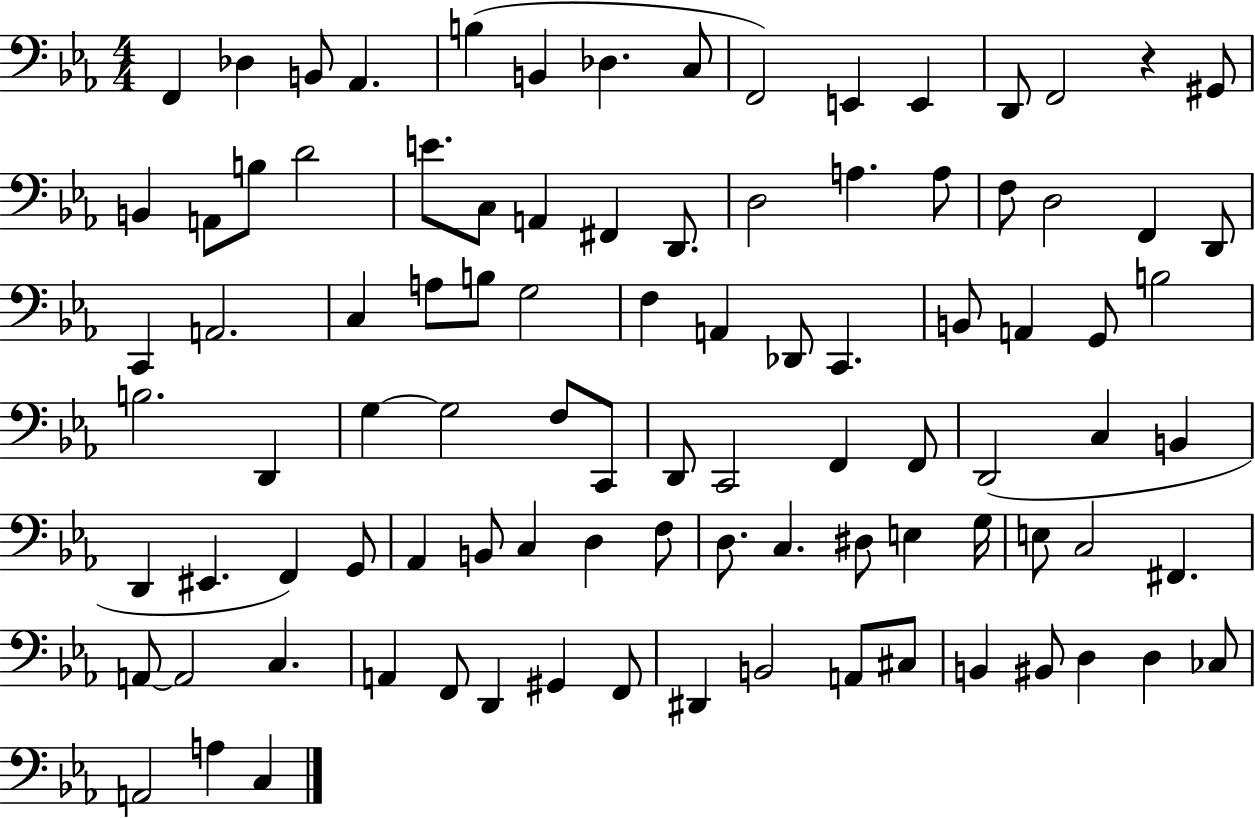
{
  \clef bass
  \numericTimeSignature
  \time 4/4
  \key ees \major
  f,4 des4 b,8 aes,4. | b4( b,4 des4. c8 | f,2) e,4 e,4 | d,8 f,2 r4 gis,8 | \break b,4 a,8 b8 d'2 | e'8. c8 a,4 fis,4 d,8. | d2 a4. a8 | f8 d2 f,4 d,8 | \break c,4 a,2. | c4 a8 b8 g2 | f4 a,4 des,8 c,4. | b,8 a,4 g,8 b2 | \break b2. d,4 | g4~ g2 f8 c,8 | d,8 c,2 f,4 f,8 | d,2( c4 b,4 | \break d,4 eis,4. f,4) g,8 | aes,4 b,8 c4 d4 f8 | d8. c4. dis8 e4 g16 | e8 c2 fis,4. | \break a,8~ a,2 c4. | a,4 f,8 d,4 gis,4 f,8 | dis,4 b,2 a,8 cis8 | b,4 bis,8 d4 d4 ces8 | \break a,2 a4 c4 | \bar "|."
}